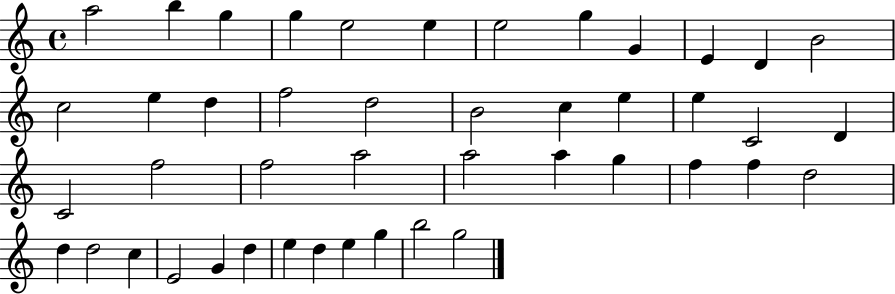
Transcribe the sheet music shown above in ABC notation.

X:1
T:
M:C
L:1/8
K:C
a4 b2 g2 | g2 e4 e2 | e4 g2 G2 | E2 D2 B4 |
c4 e2 d2 | f4 d4 | B4 c2 e2 | e2 C4 D2 |
C4 f4 | f4 a4 | a4 a2 g2 | f2 f2 d4 |
d2 d4 c2 | E4 G2 d2 | e2 d2 e2 g2 | b4 g4 |]